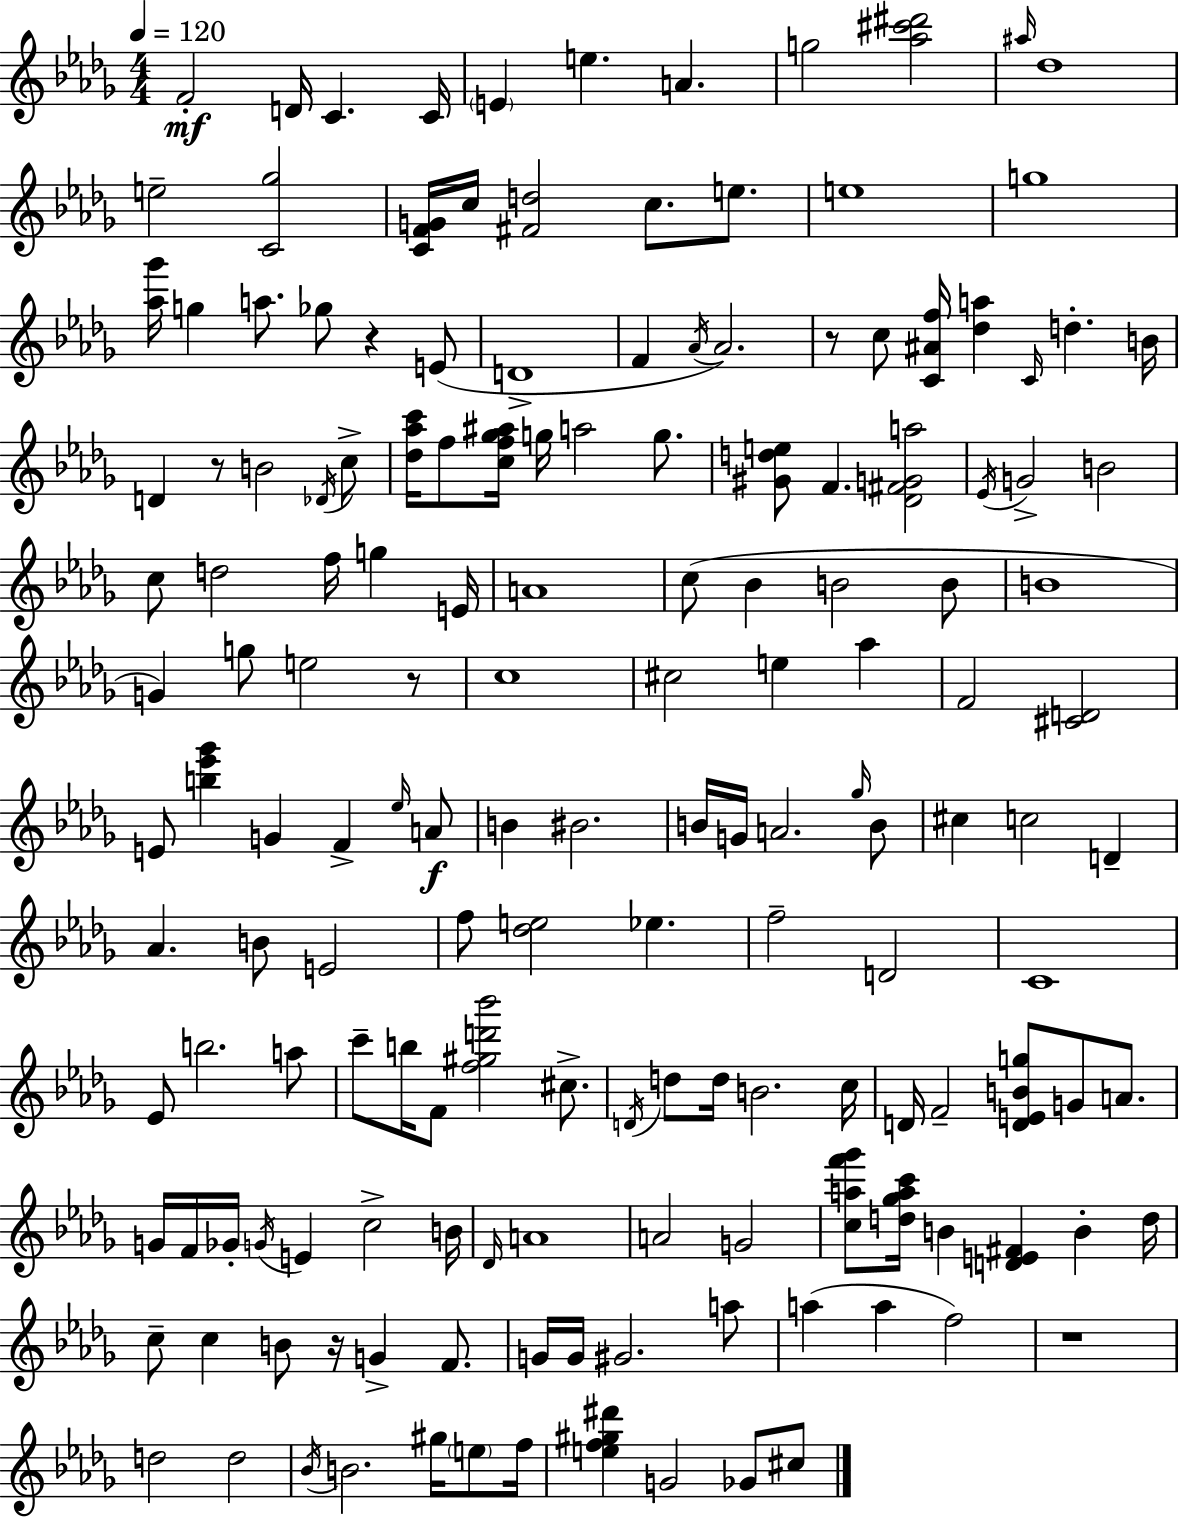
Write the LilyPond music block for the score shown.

{
  \clef treble
  \numericTimeSignature
  \time 4/4
  \key bes \minor
  \tempo 4 = 120
  f'2-.\mf d'16 c'4. c'16 | \parenthesize e'4 e''4. a'4. | g''2 <aes'' cis''' dis'''>2 | \grace { ais''16 } des''1 | \break e''2-- <c' ges''>2 | <c' f' g'>16 c''16 <fis' d''>2 c''8. e''8. | e''1 | g''1 | \break <aes'' ges'''>16 g''4 a''8. ges''8 r4 e'8( | d'1-> | f'4 \acciaccatura { aes'16 } aes'2.) | r8 c''8 <c' ais' f''>16 <des'' a''>4 \grace { c'16 } d''4.-. b'16 | \break d'4 r8 b'2 \acciaccatura { des'16 } c''8-> | <des'' aes'' c'''>16 f''8 <c'' f'' ges'' ais''>16 g''16 a''2 g''8. | <gis' d'' e''>8 f'4. <des' fis' g' a''>2 | \acciaccatura { ees'16 } g'2-> b'2 | \break c''8 d''2 f''16 g''4 e'16 | a'1 | c''8( bes'4 b'2 b'8 | b'1 | \break g'4) g''8 e''2 r8 | c''1 | cis''2 e''4 aes''4 | f'2 <cis' d'>2 | \break e'8 <b'' ees''' ges'''>4 g'4 f'4-> \grace { ees''16 } a'8\f | b'4 bis'2. | b'16 g'16 a'2. \grace { ges''16 } b'8 | cis''4 c''2 d'4-- | \break aes'4. b'8 e'2 | f''8 <des'' e''>2 ees''4. | f''2-- d'2 | c'1 | \break ees'8 b''2. a''8 | c'''8-- b''16 f'8 <f'' gis'' d''' bes'''>2 cis''8.-> | \acciaccatura { d'16 } d''8 d''16 b'2. c''16 | d'16 f'2-- <d' e' b' g''>8 g'8 a'8. | \break g'16 f'16 ges'16-. \acciaccatura { g'16 } e'4 c''2-> b'16 | \grace { des'16 } a'1 | a'2 g'2 | <c'' a'' f''' ges'''>8 <d'' ges'' a'' c'''>16 b'4 <d' e' fis'>4 b'4-. d''16 | \break c''8-- c''4 b'8 r16 g'4-> f'8. | g'16 g'16 gis'2. a''8 | a''4( a''4 f''2) | r1 | \break d''2 d''2 | \acciaccatura { bes'16 } b'2. gis''16 \parenthesize e''8 f''16 | <e'' f'' gis'' dis'''>4 g'2 ges'8 cis''8 | \bar "|."
}